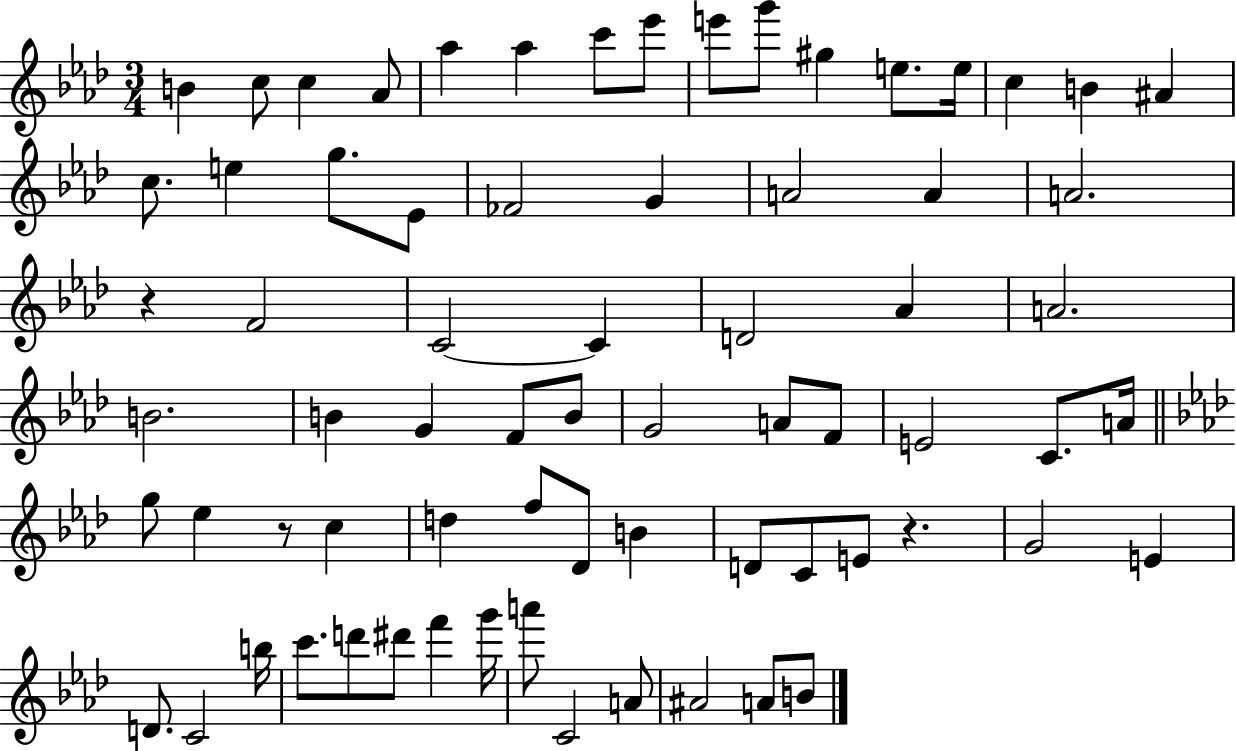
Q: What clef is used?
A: treble